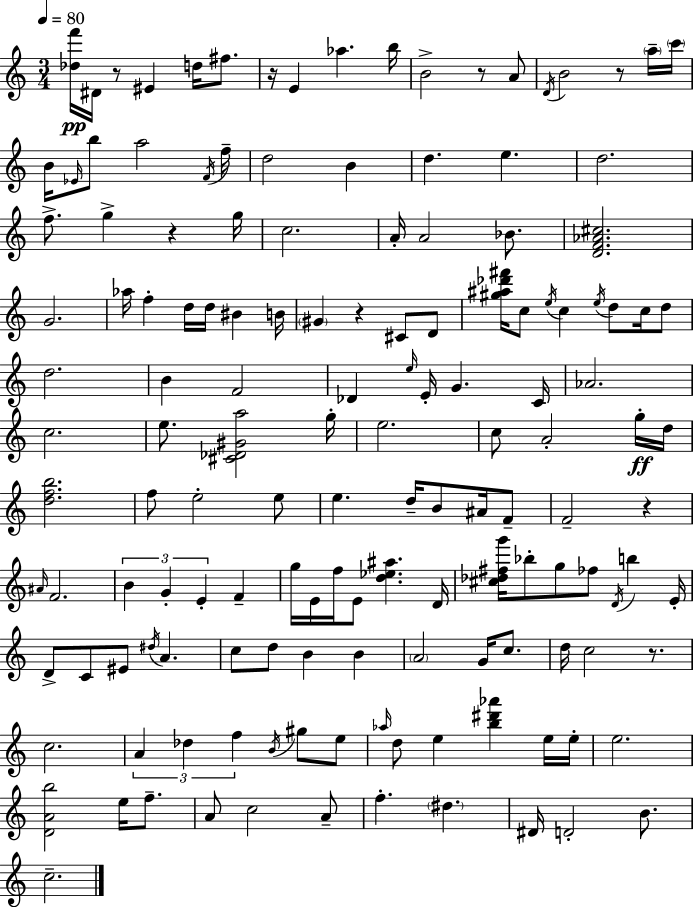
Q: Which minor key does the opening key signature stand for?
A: A minor